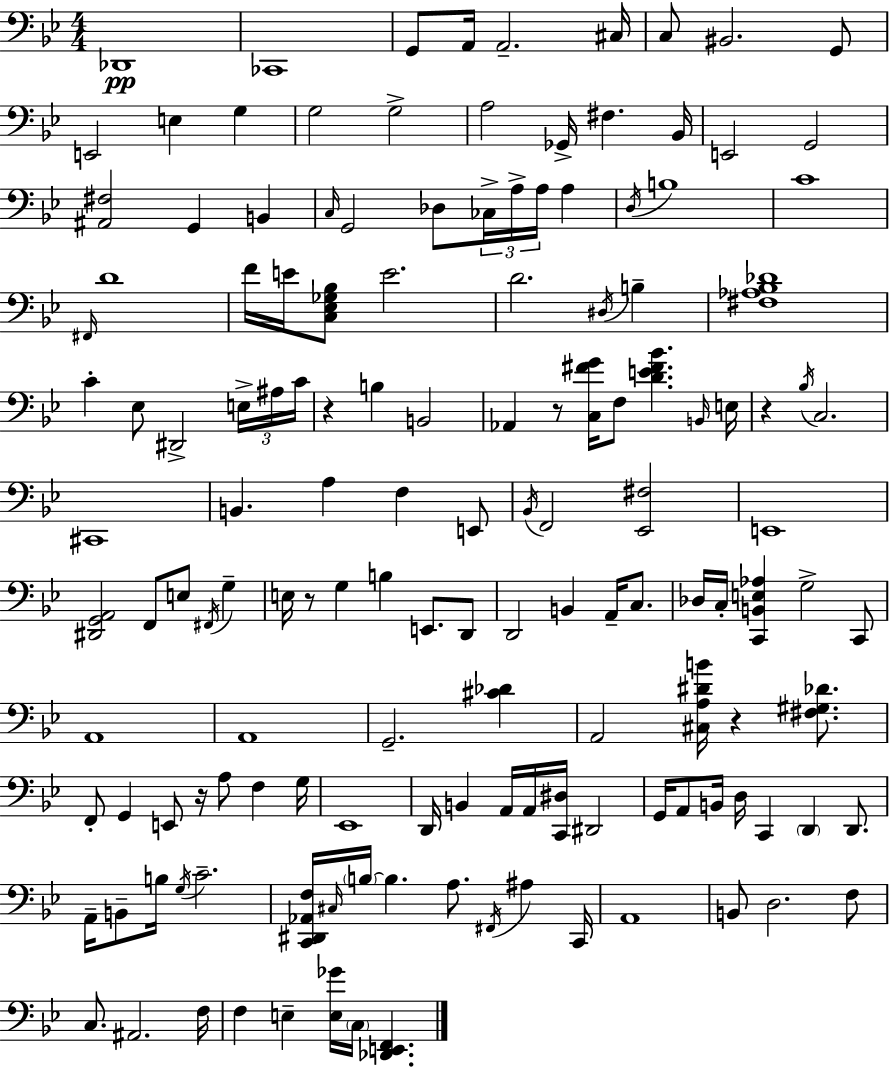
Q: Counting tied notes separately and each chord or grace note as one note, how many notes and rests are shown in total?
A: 145